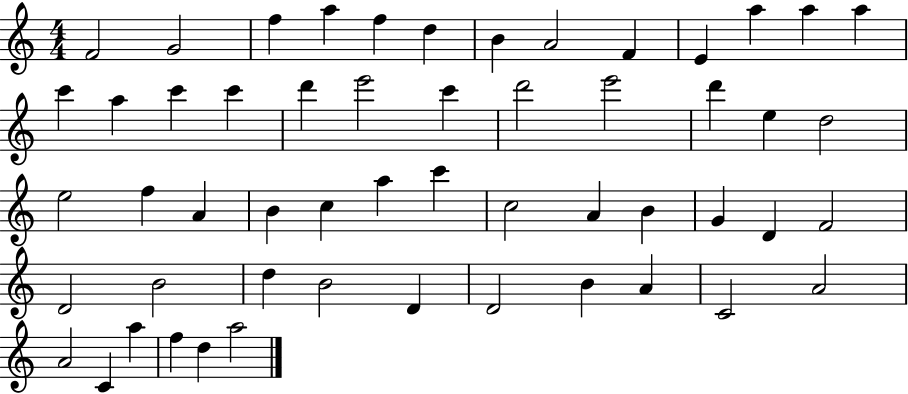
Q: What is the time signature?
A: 4/4